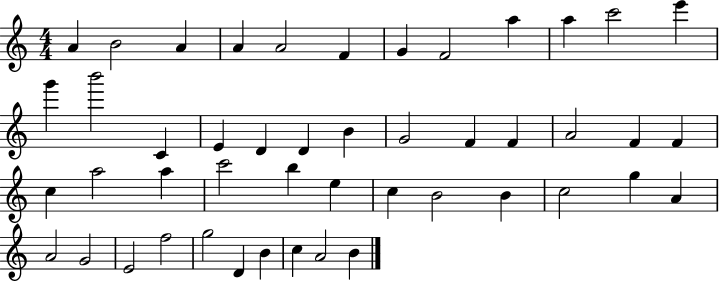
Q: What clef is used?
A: treble